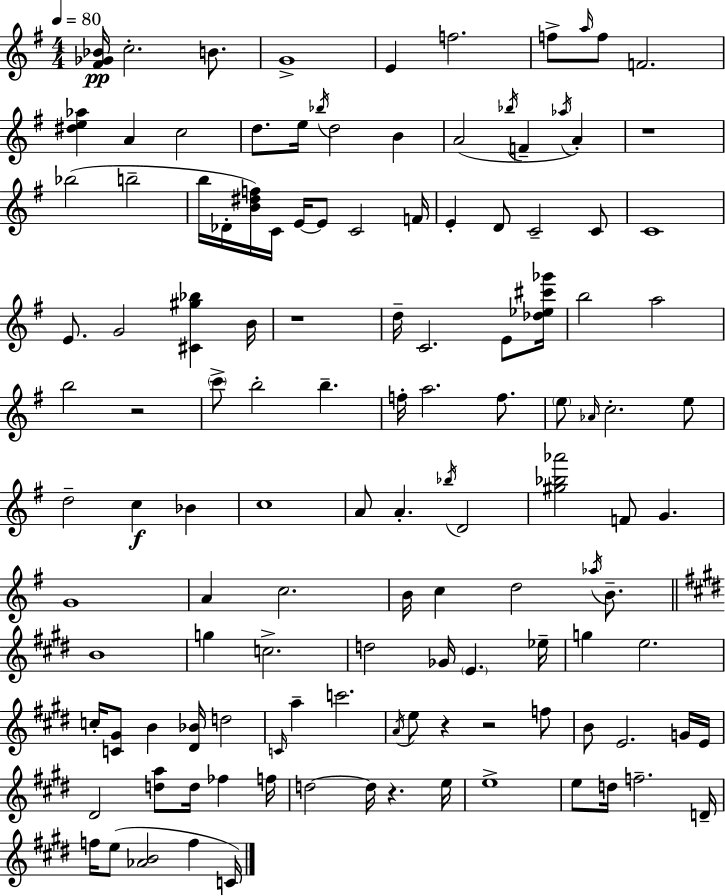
[F#4,Gb4,Bb4]/s C5/h. B4/e. G4/w E4/q F5/h. F5/e {A5/s} F5/e F4/h. [D#5,E5,Ab5]/q A4/q C5/h D5/e. E5/s {Bb5/s} D5/h B4/q A4/h {Bb5/s} F4/q {Ab5/s} A4/q R/w Bb5/h B5/h B5/s Db4/s [B4,D#5,F5]/s C4/s E4/s E4/e C4/h F4/s E4/q D4/e C4/h C4/e C4/w E4/e. G4/h [C#4,G#5,Bb5]/q B4/s R/w D5/s C4/h. E4/e [Db5,Eb5,C#6,Gb6]/s B5/h A5/h B5/h R/h C6/e B5/h B5/q. F5/s A5/h. F5/e. E5/e {Ab4/s} C5/h. E5/e D5/h C5/q Bb4/q C5/w A4/e A4/q. {Bb5/s} D4/h [G#5,Bb5,Ab6]/h F4/e G4/q. G4/w A4/q C5/h. B4/s C5/q D5/h {Ab5/s} B4/e. B4/w G5/q C5/h. D5/h Gb4/s E4/q. Eb5/s G5/q E5/h. C5/s [C4,G#4]/e B4/q [D#4,Bb4]/s D5/h {C4/s} A5/q C6/h. {A4/s} E5/e R/q R/h F5/e B4/e E4/h. G4/s E4/s D#4/h [D5,A5]/e D5/s Fb5/q F5/s D5/h D5/s R/q. E5/s E5/w E5/e D5/s F5/h. D4/s F5/s E5/e [Ab4,B4]/h F5/q C4/s